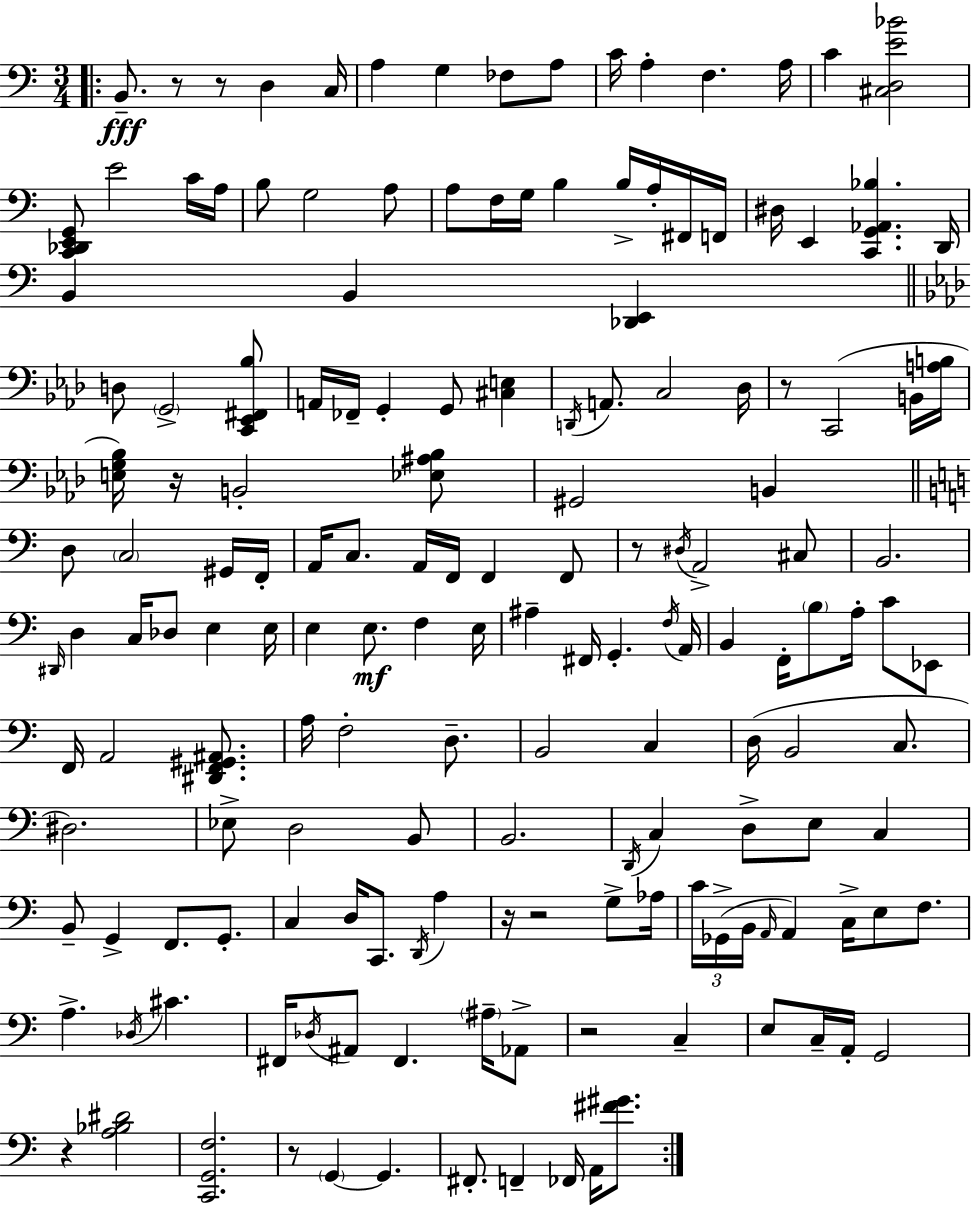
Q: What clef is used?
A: bass